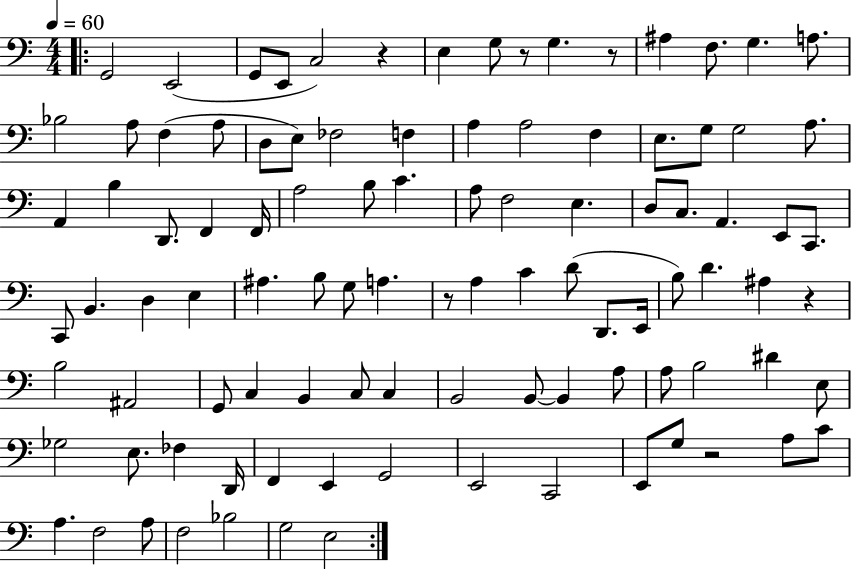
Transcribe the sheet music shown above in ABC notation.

X:1
T:
M:4/4
L:1/8
Q:1/4=60
K:C clef=bass
|: G,,4 (E,,4 | G,, E,, C,4) z2 | E,2 G, z G,3 z | ^A,2 F,3/2 G,3 =A,3/2 |
_B,4 A, (F,2 A, | D, E,) _F,4 =F,2 | A,2 A,4 F,2 | E,3/2 G, G,4 A,3/2 |
A,,2 B,2 D,,3/2 F,,2 F,,/2 | A,4 B, C3 | A, F,4 E,3 | D, C,3/2 A,,3 E,, C,,3/2 |
C,, B,,3 D,2 E,2 | ^A,3 B, G, =A,3 | z A,2 C2 (D D,,3/2 E,,/2 | B,) D3 ^A,2 z2 |
B,4 ^A,,4 | G,, C,2 B,,2 C, C,2 | B,,4 B,,- B,,2 A, | A, B,4 ^D2 E, |
_G,4 E,3/2 _F,2 D,,/2 | F,,2 E,,2 G,,4 | E,,4 C,,4 | E,, G, z4 A, C |
A,3 F,4 A, | F,4 _B,4 | G,4 E,4 :|